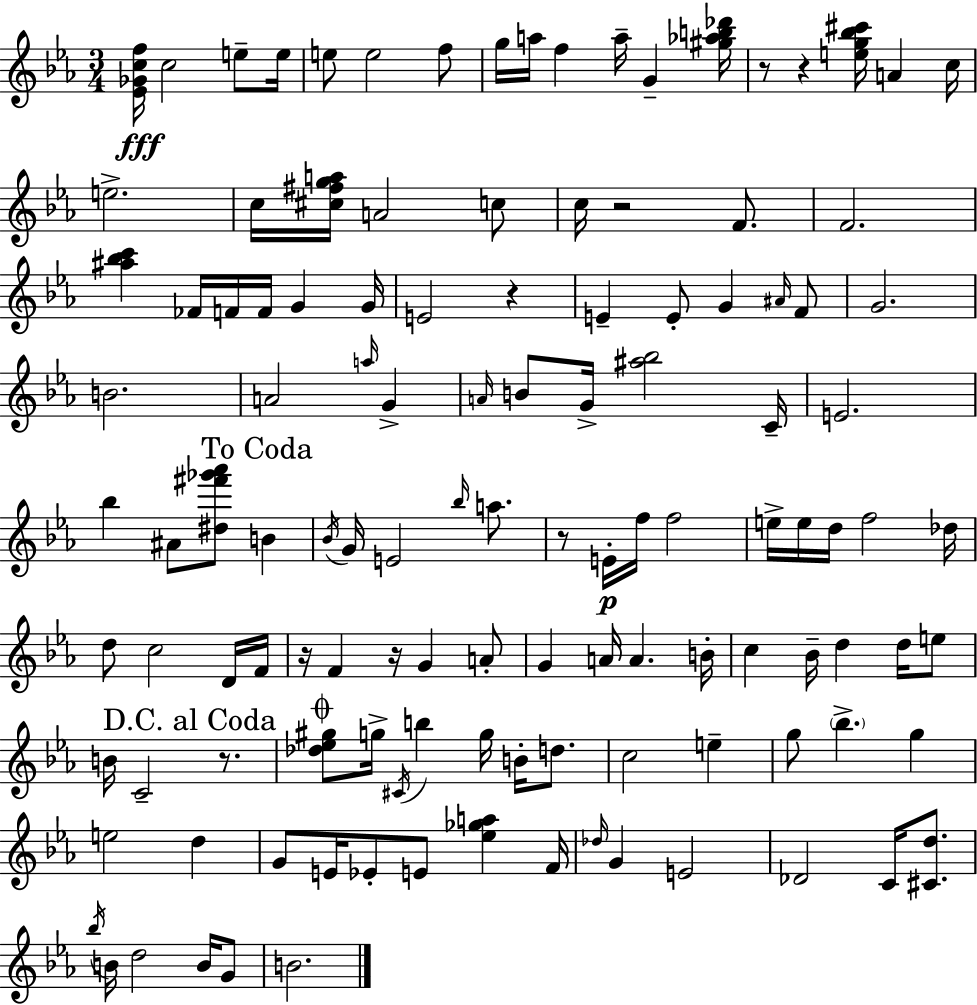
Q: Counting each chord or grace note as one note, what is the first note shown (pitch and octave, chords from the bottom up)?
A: [Eb4,Gb4,C5,F5]